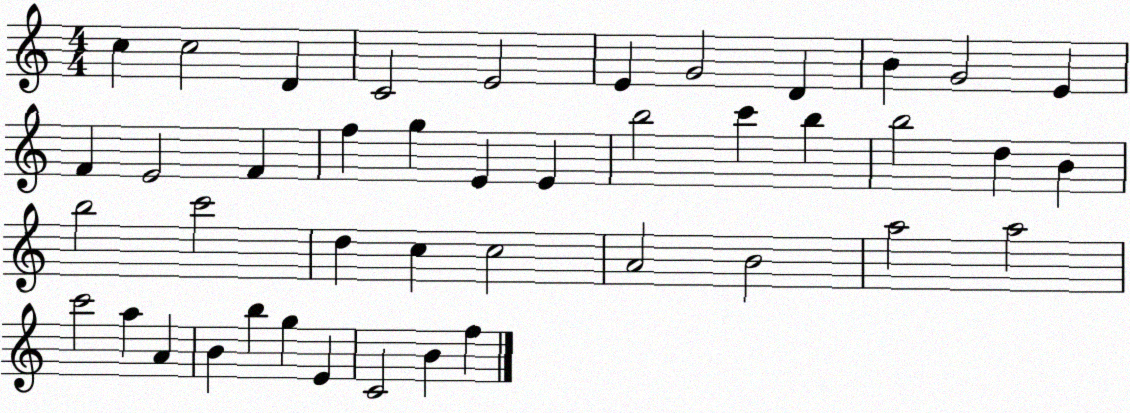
X:1
T:
M:4/4
L:1/8
K:C
c2 c4 D2 | C4 E4 | E2 G4 D2 | B2 G4 E2 |
F2 E4 F2 | f2 g2 E2 E2 | b4 c'2 b2 | b4 d2 B2 |
b4 c'4 | d2 c2 c4 | A4 B4 | a4 a4 |
c'4 a2 A2 | B2 b2 g2 E2 | C4 B2 f2 |]